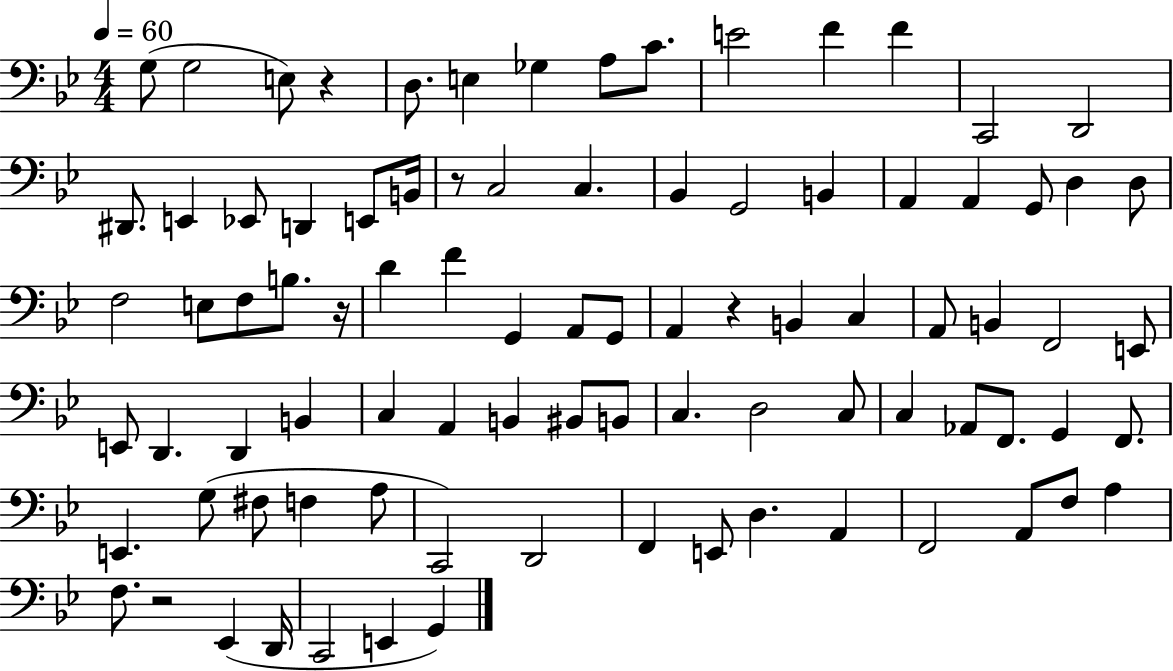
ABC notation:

X:1
T:
M:4/4
L:1/8
Q:1/4=60
K:Bb clef=bass
(G, G,4 =E,) z2 | D,3/2 =E,2 _G,2 A, C3/2 | =E4 F2 F2 | C,,4 D,,4 |
^D,,3/2 =E,,2 _E,, =D,,2 =E,, =B,,/2 | z C,4 C,3 | B,,2 G,,4 =B,,2 | A,,2 A,,2 G,, D,2 D, |
F,4 =E, F, =B,3/2 z/2 | D2 F2 G,,2 A,, G,, | A,,2 z2 =B,,2 C,2 | A,, =B,,2 F,,4 =E,, |
=E,, D,,3 D,,2 =B,,2 | C,2 A,,2 =B,,2 ^B,, =B,, | C,3 D,4 C, | C,2 _A,, F,,3/2 G,,2 F,,3/2 |
=E,,3 (G, ^F, =F,2 A, | C,,4) D,,4 | F,,2 =E,, D,3 A,,2 | F,,4 A,, F, A,2 |
F,3/2 z4 (E,,2 D,,/2 | C,,4 =E,,2 G,,2) |]